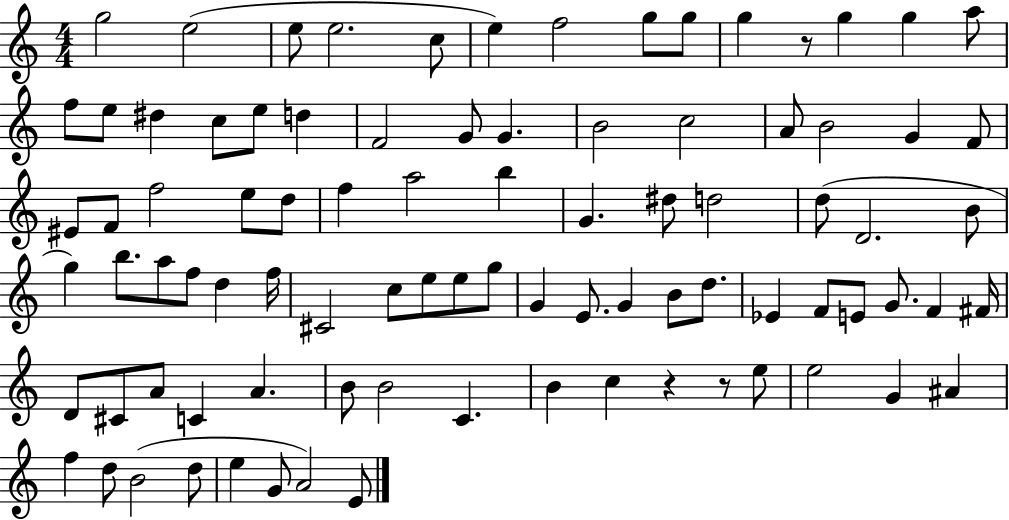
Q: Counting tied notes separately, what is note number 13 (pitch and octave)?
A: A5